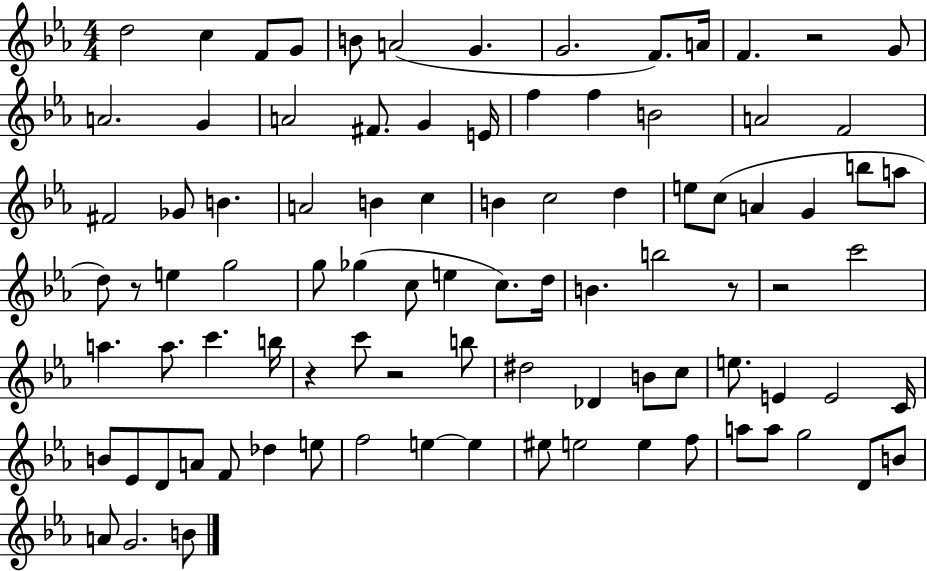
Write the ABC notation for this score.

X:1
T:
M:4/4
L:1/8
K:Eb
d4 c2 F G | =B (=A4 G3 | G6 F3/2) =A/2 | F3 z4 G |
=A6 G2 | =A4 ^F3/2 G2 =E/2 | f2 f2 =B4 | =A4 F4 |
^F4 _G =B3 | =A4 =B2 c2 | =B2 c4 d2 | =e (c =A2 G2 =b =a |
d) z =e2 g4 | g (_g2 c =e2 c3/2) d/2 | =B3 =b4 z | z4 c'4 |
=a3 =a3/2 c'3 =b/2 | z2 c' z4 =b | ^d4 _D2 =B c | =e3/2 =E2 =E4 C/2 |
=B E D =A F _d2 =e | f4 =e2- =e2 | ^e =e4 =e2 f | =a =a g4 D =B |
=A G6 =B |]